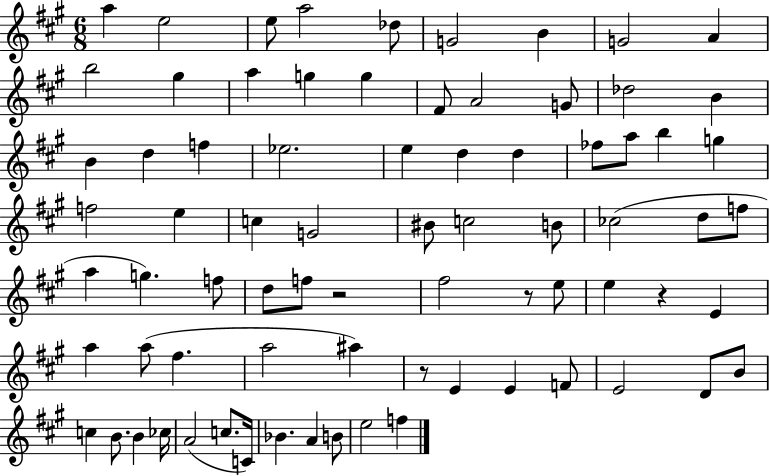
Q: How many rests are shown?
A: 4